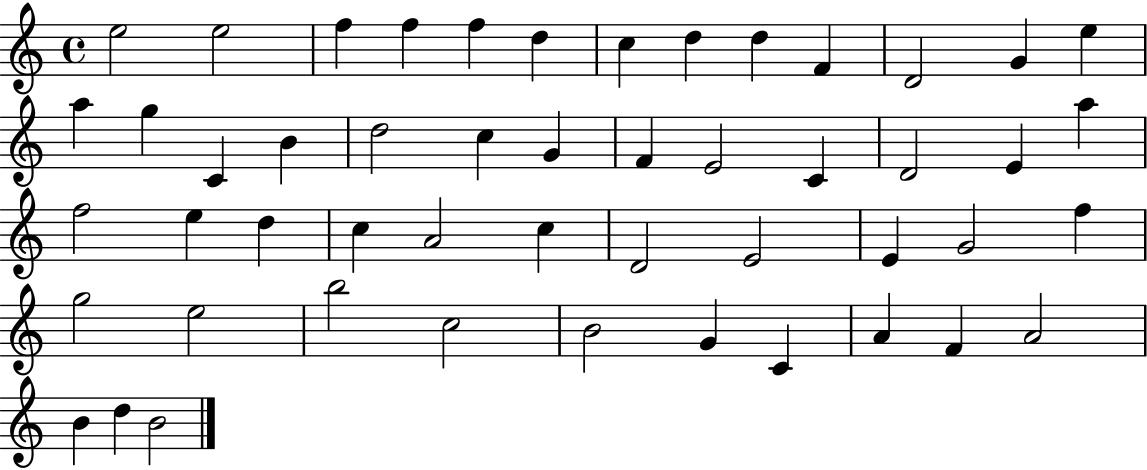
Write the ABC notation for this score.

X:1
T:
M:C
L:1/8
K:C
e4 e4 | f2 f2 f2 d2 | c2 d2 d2 F2 | D4 G2 e2 |
a2 g2 C2 B2 | d4 c2 G2 | F2 E4 C2 | D4 E2 a2 |
f4 e2 d2 | c2 A4 c2 | D4 E4 | E2 G4 f2 |
g4 e4 | b4 c4 | B4 G2 C2 | A2 F2 A4 |
B2 d2 B4 |]